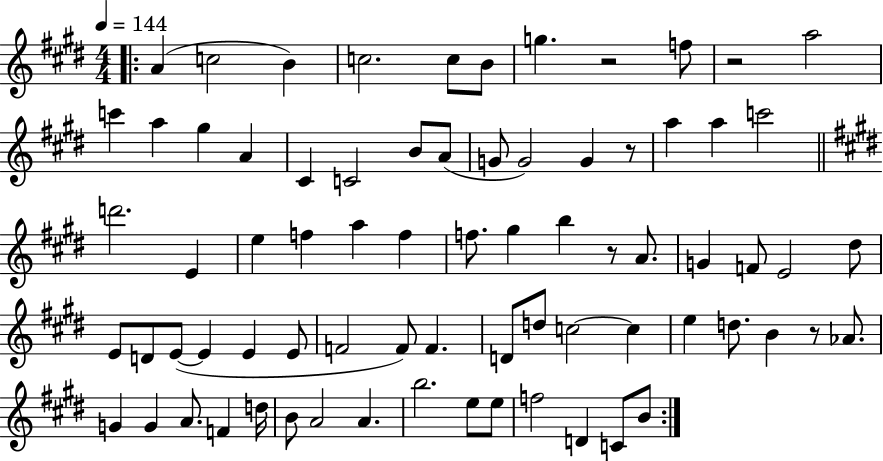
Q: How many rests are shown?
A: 5